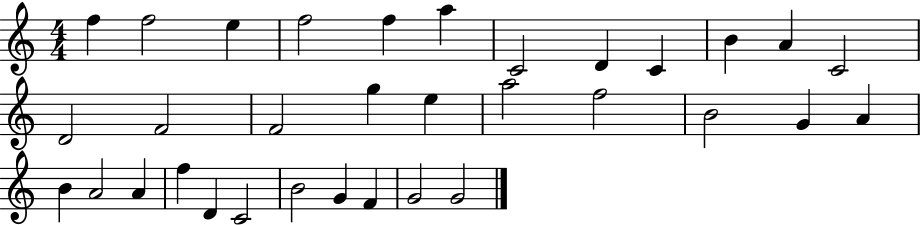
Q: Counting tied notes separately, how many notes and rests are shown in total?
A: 33